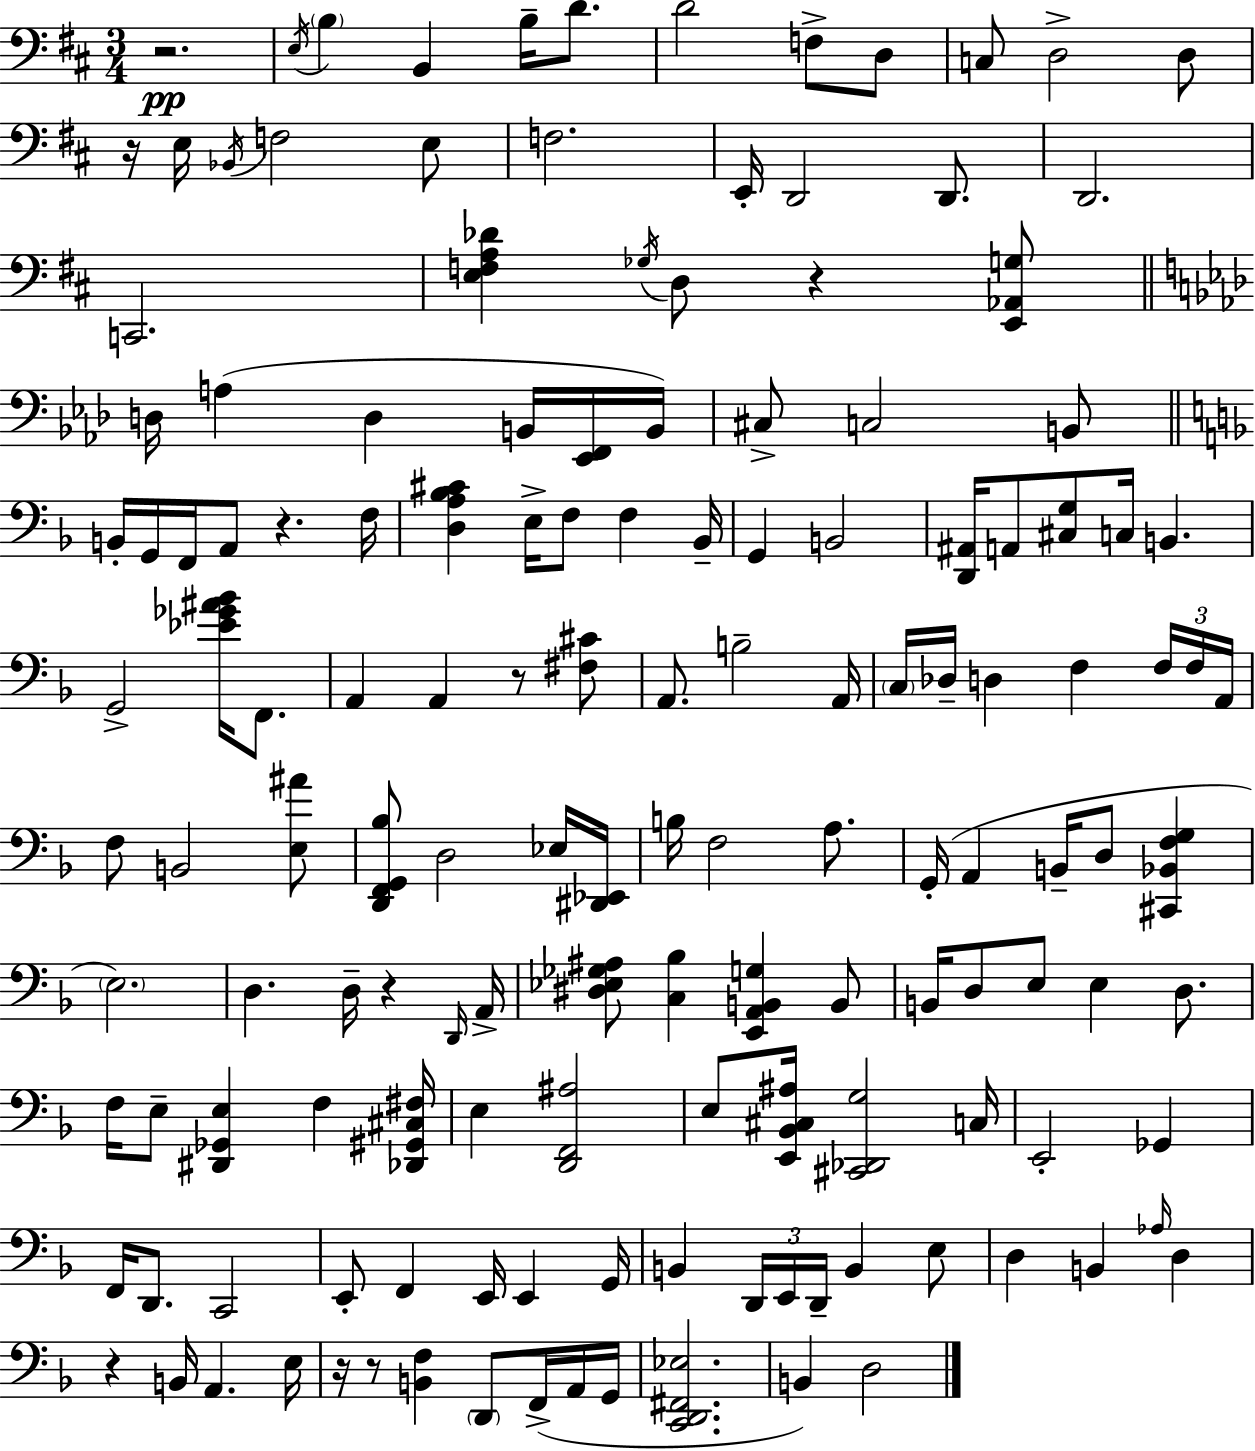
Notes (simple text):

R/h. {E3/s} B3/q B2/q B3/s D4/e. D4/h F3/e D3/e C3/e D3/h D3/e R/s E3/s {Bb2/s} F3/h E3/e F3/h. E2/s D2/h D2/e. D2/h. C2/h. [E3,F3,A3,Db4]/q {Gb3/s} D3/e R/q [E2,Ab2,G3]/e D3/s A3/q D3/q B2/s [Eb2,F2]/s B2/s C#3/e C3/h B2/e B2/s G2/s F2/s A2/e R/q. F3/s [D3,A3,Bb3,C#4]/q E3/s F3/e F3/q Bb2/s G2/q B2/h [D2,A#2]/s A2/e [C#3,G3]/e C3/s B2/q. G2/h [Eb4,Gb4,A#4,Bb4]/s F2/e. A2/q A2/q R/e [F#3,C#4]/e A2/e. B3/h A2/s C3/s Db3/s D3/q F3/q 3(F3/s F3/s A2/s) F3/e B2/h [E3,A#4]/e [D2,F2,G2,Bb3]/e D3/h Eb3/s [D#2,Eb2]/s B3/s F3/h A3/e. G2/s A2/q B2/s D3/e [C#2,Bb2,F3,G3]/q E3/h. D3/q. D3/s R/q {D2/s} A2/s [D#3,Eb3,Gb3,A#3]/e [C3,Bb3]/q [E2,A2,B2,G3]/q B2/e B2/s D3/e E3/e E3/q D3/e. F3/s E3/e [D#2,Gb2,E3]/q F3/q [Db2,G#2,C#3,F#3]/s E3/q [D2,F2,A#3]/h E3/e [E2,Bb2,C#3,A#3]/s [C#2,Db2,G3]/h C3/s E2/h Gb2/q F2/s D2/e. C2/h E2/e F2/q E2/s E2/q G2/s B2/q 3(D2/s E2/s D2/s) B2/q E3/e D3/q B2/q {Ab3/s} D3/q R/q B2/s A2/q. E3/s R/s R/e [B2,F3]/q D2/e F2/s A2/s G2/s [C2,D2,F#2,Eb3]/h. B2/q D3/h